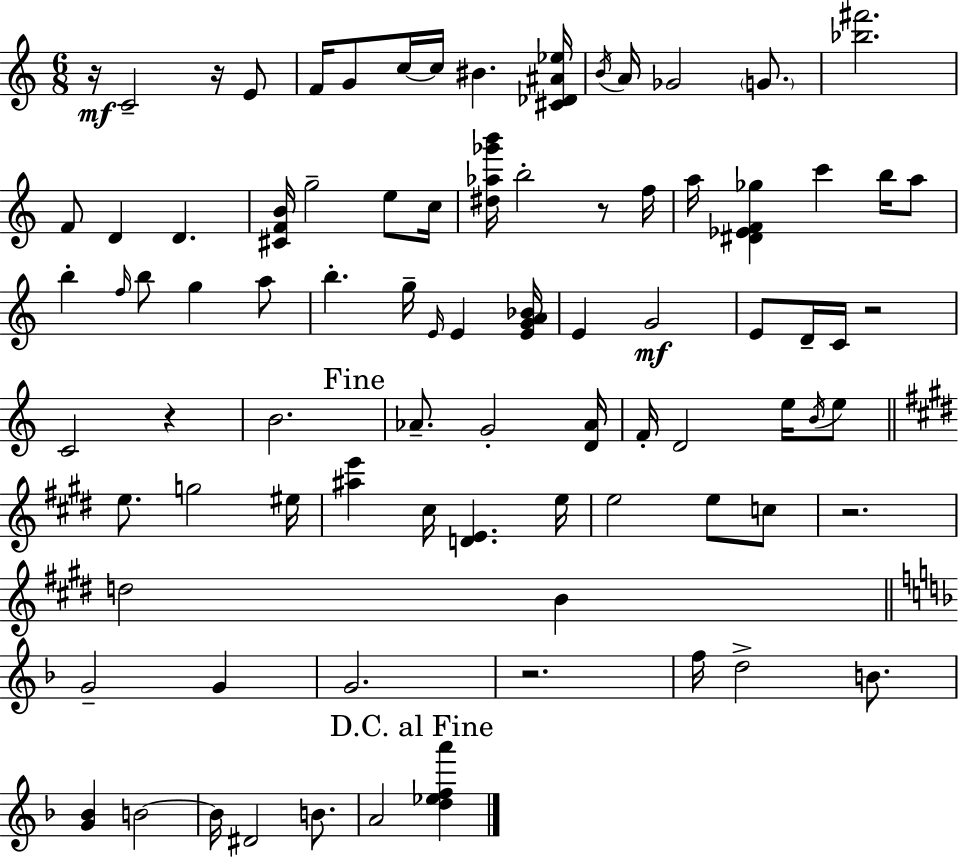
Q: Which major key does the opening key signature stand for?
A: C major